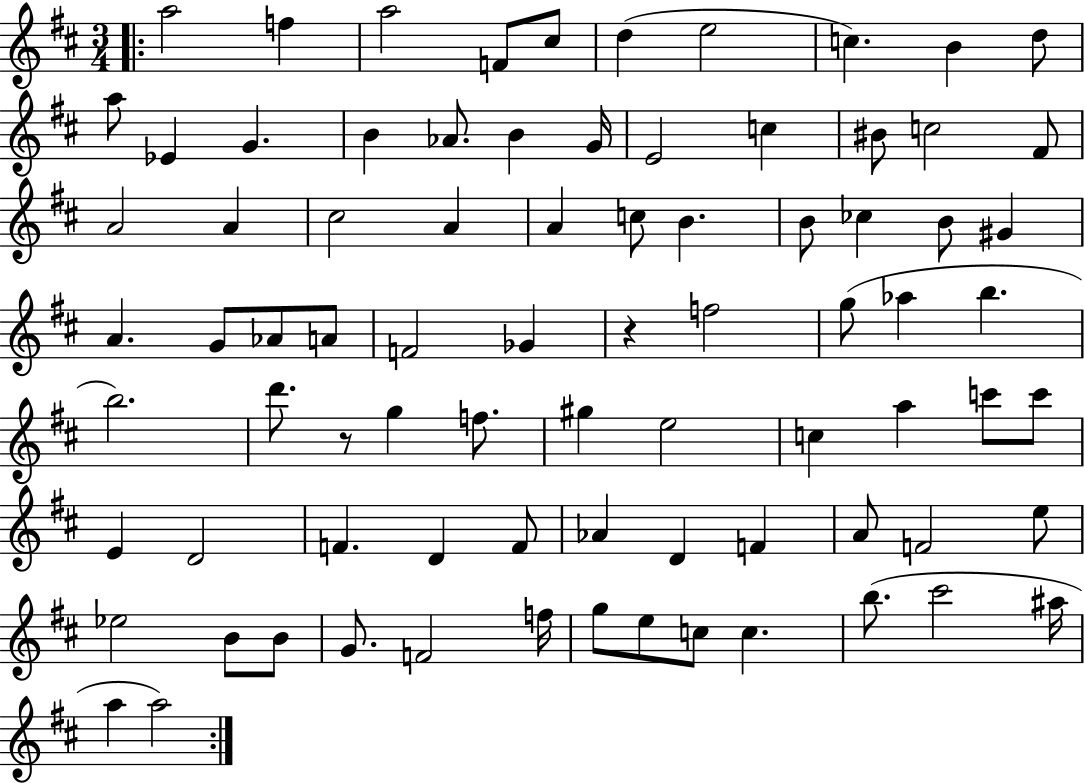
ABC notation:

X:1
T:
M:3/4
L:1/8
K:D
|: a4 =f2 | a4 =F c | (d2 e4 | =c3) B2 d |
a _E2 G3 | B2 _A3/2 B2 G/2 | E4 =c2 | ^B =c4 F |
A4 A2 | c4 A2 | A2 =c B3 | B _c2 B ^G2 |
A3 G _A =A | =F4 _G2 | z2 =f4 | (g _a2 b3 |
b6) | d'3/2 z g2 =f3/2 | ^g2 e4 | =c2 a2 =c' =c' |
E2 D4 | =F3 D2 =F | _A2 D2 =F2 | A =F4 e |
_e4 B B | G3/2 =F4 =f/2 | g e =c =c3 | (b3/2 c'4 ^a/2 |
a2 a4) :|